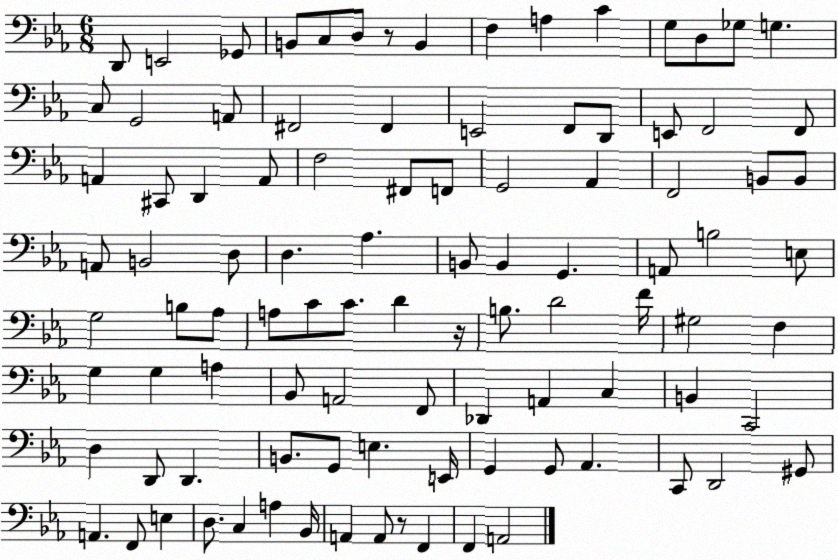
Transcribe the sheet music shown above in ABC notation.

X:1
T:
M:6/8
L:1/8
K:Eb clef=bass
D,, =E,,4 _G,, | =B,, C, D, z =B,,2 | F,2 =A,2 C2 | G, D, _G, =G,3 |
C, G,,4 =A,, | ^F,,4 ^F,,2 | =E,,4 F,, D,, | =E,, F,,4 F,, |
=A,,2 ^C,, D,,2 =A,, | F,4 ^F,, =F,, | G,,4 A,,2 | F,,4 =B,, =B,, |
=A,, =B,,4 D, | D,3 A,3 | =B,, =B,,2 G,,3 | =A,, =B,4 =E, |
G,4 =B, A, | =A, C C3/2 D2 z/2 | =B,3/2 D4 F/2 | ^G,4 F,2 |
G,2 G,2 =A,2 | B,, =A,,4 F,, | _D,,2 =A,,2 C,2 | =B,,2 C,,4 |
D,2 D,, D,,3 | =B,,3/2 G,, =E,3 =E,,/2 | G,,2 G,, A,,3 | C,, D,,4 ^G,, |
=A,,3 F,, =E,2 | D,3/2 C,2 =A,2 B,,/2 | =A,,2 =A,, z F,,2 | F,,2 =A,,4 |]